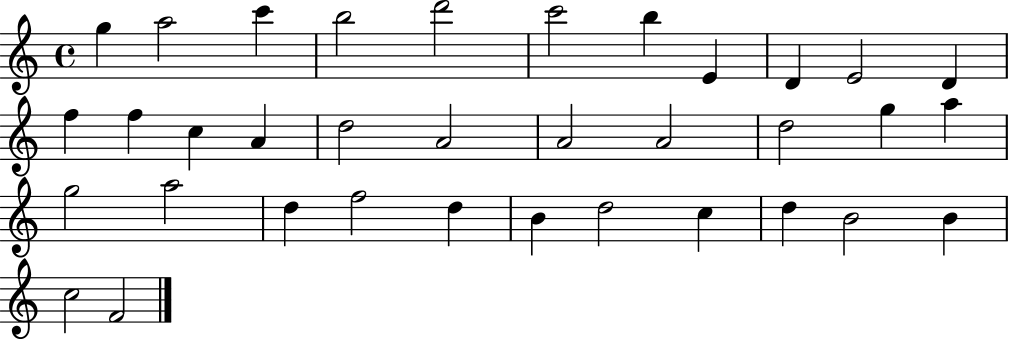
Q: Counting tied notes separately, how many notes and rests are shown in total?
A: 35